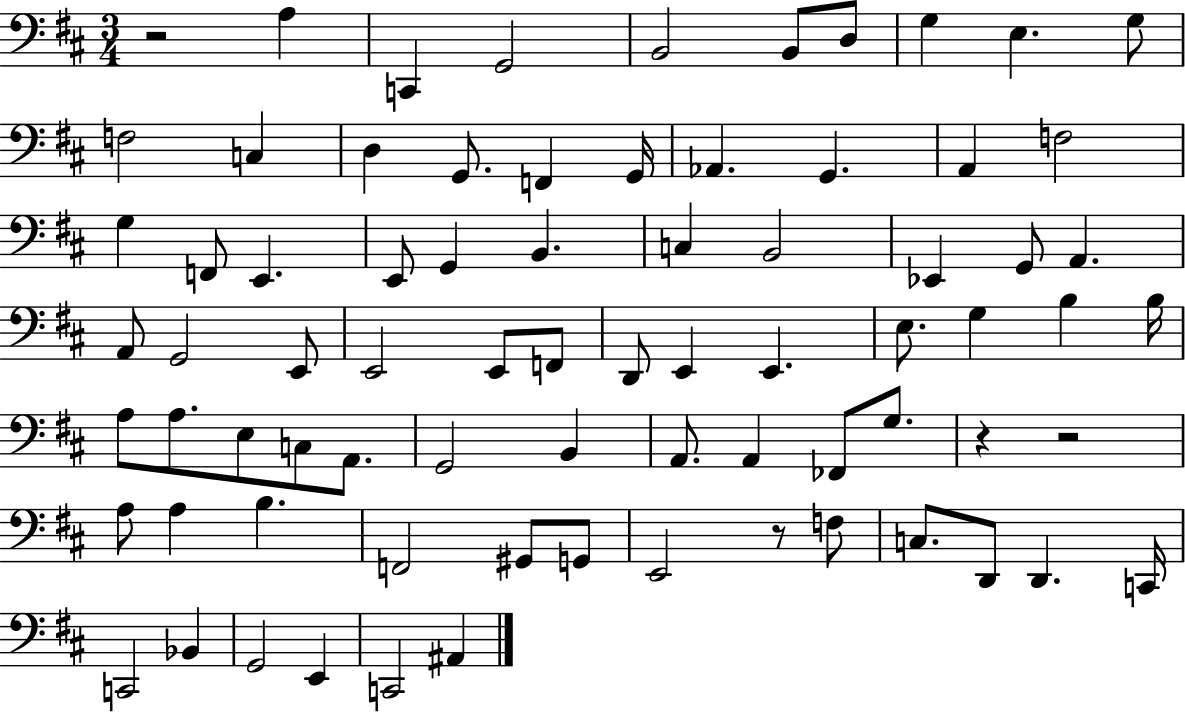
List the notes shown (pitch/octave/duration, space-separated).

R/h A3/q C2/q G2/h B2/h B2/e D3/e G3/q E3/q. G3/e F3/h C3/q D3/q G2/e. F2/q G2/s Ab2/q. G2/q. A2/q F3/h G3/q F2/e E2/q. E2/e G2/q B2/q. C3/q B2/h Eb2/q G2/e A2/q. A2/e G2/h E2/e E2/h E2/e F2/e D2/e E2/q E2/q. E3/e. G3/q B3/q B3/s A3/e A3/e. E3/e C3/e A2/e. G2/h B2/q A2/e. A2/q Fb2/e G3/e. R/q R/h A3/e A3/q B3/q. F2/h G#2/e G2/e E2/h R/e F3/e C3/e. D2/e D2/q. C2/s C2/h Bb2/q G2/h E2/q C2/h A#2/q